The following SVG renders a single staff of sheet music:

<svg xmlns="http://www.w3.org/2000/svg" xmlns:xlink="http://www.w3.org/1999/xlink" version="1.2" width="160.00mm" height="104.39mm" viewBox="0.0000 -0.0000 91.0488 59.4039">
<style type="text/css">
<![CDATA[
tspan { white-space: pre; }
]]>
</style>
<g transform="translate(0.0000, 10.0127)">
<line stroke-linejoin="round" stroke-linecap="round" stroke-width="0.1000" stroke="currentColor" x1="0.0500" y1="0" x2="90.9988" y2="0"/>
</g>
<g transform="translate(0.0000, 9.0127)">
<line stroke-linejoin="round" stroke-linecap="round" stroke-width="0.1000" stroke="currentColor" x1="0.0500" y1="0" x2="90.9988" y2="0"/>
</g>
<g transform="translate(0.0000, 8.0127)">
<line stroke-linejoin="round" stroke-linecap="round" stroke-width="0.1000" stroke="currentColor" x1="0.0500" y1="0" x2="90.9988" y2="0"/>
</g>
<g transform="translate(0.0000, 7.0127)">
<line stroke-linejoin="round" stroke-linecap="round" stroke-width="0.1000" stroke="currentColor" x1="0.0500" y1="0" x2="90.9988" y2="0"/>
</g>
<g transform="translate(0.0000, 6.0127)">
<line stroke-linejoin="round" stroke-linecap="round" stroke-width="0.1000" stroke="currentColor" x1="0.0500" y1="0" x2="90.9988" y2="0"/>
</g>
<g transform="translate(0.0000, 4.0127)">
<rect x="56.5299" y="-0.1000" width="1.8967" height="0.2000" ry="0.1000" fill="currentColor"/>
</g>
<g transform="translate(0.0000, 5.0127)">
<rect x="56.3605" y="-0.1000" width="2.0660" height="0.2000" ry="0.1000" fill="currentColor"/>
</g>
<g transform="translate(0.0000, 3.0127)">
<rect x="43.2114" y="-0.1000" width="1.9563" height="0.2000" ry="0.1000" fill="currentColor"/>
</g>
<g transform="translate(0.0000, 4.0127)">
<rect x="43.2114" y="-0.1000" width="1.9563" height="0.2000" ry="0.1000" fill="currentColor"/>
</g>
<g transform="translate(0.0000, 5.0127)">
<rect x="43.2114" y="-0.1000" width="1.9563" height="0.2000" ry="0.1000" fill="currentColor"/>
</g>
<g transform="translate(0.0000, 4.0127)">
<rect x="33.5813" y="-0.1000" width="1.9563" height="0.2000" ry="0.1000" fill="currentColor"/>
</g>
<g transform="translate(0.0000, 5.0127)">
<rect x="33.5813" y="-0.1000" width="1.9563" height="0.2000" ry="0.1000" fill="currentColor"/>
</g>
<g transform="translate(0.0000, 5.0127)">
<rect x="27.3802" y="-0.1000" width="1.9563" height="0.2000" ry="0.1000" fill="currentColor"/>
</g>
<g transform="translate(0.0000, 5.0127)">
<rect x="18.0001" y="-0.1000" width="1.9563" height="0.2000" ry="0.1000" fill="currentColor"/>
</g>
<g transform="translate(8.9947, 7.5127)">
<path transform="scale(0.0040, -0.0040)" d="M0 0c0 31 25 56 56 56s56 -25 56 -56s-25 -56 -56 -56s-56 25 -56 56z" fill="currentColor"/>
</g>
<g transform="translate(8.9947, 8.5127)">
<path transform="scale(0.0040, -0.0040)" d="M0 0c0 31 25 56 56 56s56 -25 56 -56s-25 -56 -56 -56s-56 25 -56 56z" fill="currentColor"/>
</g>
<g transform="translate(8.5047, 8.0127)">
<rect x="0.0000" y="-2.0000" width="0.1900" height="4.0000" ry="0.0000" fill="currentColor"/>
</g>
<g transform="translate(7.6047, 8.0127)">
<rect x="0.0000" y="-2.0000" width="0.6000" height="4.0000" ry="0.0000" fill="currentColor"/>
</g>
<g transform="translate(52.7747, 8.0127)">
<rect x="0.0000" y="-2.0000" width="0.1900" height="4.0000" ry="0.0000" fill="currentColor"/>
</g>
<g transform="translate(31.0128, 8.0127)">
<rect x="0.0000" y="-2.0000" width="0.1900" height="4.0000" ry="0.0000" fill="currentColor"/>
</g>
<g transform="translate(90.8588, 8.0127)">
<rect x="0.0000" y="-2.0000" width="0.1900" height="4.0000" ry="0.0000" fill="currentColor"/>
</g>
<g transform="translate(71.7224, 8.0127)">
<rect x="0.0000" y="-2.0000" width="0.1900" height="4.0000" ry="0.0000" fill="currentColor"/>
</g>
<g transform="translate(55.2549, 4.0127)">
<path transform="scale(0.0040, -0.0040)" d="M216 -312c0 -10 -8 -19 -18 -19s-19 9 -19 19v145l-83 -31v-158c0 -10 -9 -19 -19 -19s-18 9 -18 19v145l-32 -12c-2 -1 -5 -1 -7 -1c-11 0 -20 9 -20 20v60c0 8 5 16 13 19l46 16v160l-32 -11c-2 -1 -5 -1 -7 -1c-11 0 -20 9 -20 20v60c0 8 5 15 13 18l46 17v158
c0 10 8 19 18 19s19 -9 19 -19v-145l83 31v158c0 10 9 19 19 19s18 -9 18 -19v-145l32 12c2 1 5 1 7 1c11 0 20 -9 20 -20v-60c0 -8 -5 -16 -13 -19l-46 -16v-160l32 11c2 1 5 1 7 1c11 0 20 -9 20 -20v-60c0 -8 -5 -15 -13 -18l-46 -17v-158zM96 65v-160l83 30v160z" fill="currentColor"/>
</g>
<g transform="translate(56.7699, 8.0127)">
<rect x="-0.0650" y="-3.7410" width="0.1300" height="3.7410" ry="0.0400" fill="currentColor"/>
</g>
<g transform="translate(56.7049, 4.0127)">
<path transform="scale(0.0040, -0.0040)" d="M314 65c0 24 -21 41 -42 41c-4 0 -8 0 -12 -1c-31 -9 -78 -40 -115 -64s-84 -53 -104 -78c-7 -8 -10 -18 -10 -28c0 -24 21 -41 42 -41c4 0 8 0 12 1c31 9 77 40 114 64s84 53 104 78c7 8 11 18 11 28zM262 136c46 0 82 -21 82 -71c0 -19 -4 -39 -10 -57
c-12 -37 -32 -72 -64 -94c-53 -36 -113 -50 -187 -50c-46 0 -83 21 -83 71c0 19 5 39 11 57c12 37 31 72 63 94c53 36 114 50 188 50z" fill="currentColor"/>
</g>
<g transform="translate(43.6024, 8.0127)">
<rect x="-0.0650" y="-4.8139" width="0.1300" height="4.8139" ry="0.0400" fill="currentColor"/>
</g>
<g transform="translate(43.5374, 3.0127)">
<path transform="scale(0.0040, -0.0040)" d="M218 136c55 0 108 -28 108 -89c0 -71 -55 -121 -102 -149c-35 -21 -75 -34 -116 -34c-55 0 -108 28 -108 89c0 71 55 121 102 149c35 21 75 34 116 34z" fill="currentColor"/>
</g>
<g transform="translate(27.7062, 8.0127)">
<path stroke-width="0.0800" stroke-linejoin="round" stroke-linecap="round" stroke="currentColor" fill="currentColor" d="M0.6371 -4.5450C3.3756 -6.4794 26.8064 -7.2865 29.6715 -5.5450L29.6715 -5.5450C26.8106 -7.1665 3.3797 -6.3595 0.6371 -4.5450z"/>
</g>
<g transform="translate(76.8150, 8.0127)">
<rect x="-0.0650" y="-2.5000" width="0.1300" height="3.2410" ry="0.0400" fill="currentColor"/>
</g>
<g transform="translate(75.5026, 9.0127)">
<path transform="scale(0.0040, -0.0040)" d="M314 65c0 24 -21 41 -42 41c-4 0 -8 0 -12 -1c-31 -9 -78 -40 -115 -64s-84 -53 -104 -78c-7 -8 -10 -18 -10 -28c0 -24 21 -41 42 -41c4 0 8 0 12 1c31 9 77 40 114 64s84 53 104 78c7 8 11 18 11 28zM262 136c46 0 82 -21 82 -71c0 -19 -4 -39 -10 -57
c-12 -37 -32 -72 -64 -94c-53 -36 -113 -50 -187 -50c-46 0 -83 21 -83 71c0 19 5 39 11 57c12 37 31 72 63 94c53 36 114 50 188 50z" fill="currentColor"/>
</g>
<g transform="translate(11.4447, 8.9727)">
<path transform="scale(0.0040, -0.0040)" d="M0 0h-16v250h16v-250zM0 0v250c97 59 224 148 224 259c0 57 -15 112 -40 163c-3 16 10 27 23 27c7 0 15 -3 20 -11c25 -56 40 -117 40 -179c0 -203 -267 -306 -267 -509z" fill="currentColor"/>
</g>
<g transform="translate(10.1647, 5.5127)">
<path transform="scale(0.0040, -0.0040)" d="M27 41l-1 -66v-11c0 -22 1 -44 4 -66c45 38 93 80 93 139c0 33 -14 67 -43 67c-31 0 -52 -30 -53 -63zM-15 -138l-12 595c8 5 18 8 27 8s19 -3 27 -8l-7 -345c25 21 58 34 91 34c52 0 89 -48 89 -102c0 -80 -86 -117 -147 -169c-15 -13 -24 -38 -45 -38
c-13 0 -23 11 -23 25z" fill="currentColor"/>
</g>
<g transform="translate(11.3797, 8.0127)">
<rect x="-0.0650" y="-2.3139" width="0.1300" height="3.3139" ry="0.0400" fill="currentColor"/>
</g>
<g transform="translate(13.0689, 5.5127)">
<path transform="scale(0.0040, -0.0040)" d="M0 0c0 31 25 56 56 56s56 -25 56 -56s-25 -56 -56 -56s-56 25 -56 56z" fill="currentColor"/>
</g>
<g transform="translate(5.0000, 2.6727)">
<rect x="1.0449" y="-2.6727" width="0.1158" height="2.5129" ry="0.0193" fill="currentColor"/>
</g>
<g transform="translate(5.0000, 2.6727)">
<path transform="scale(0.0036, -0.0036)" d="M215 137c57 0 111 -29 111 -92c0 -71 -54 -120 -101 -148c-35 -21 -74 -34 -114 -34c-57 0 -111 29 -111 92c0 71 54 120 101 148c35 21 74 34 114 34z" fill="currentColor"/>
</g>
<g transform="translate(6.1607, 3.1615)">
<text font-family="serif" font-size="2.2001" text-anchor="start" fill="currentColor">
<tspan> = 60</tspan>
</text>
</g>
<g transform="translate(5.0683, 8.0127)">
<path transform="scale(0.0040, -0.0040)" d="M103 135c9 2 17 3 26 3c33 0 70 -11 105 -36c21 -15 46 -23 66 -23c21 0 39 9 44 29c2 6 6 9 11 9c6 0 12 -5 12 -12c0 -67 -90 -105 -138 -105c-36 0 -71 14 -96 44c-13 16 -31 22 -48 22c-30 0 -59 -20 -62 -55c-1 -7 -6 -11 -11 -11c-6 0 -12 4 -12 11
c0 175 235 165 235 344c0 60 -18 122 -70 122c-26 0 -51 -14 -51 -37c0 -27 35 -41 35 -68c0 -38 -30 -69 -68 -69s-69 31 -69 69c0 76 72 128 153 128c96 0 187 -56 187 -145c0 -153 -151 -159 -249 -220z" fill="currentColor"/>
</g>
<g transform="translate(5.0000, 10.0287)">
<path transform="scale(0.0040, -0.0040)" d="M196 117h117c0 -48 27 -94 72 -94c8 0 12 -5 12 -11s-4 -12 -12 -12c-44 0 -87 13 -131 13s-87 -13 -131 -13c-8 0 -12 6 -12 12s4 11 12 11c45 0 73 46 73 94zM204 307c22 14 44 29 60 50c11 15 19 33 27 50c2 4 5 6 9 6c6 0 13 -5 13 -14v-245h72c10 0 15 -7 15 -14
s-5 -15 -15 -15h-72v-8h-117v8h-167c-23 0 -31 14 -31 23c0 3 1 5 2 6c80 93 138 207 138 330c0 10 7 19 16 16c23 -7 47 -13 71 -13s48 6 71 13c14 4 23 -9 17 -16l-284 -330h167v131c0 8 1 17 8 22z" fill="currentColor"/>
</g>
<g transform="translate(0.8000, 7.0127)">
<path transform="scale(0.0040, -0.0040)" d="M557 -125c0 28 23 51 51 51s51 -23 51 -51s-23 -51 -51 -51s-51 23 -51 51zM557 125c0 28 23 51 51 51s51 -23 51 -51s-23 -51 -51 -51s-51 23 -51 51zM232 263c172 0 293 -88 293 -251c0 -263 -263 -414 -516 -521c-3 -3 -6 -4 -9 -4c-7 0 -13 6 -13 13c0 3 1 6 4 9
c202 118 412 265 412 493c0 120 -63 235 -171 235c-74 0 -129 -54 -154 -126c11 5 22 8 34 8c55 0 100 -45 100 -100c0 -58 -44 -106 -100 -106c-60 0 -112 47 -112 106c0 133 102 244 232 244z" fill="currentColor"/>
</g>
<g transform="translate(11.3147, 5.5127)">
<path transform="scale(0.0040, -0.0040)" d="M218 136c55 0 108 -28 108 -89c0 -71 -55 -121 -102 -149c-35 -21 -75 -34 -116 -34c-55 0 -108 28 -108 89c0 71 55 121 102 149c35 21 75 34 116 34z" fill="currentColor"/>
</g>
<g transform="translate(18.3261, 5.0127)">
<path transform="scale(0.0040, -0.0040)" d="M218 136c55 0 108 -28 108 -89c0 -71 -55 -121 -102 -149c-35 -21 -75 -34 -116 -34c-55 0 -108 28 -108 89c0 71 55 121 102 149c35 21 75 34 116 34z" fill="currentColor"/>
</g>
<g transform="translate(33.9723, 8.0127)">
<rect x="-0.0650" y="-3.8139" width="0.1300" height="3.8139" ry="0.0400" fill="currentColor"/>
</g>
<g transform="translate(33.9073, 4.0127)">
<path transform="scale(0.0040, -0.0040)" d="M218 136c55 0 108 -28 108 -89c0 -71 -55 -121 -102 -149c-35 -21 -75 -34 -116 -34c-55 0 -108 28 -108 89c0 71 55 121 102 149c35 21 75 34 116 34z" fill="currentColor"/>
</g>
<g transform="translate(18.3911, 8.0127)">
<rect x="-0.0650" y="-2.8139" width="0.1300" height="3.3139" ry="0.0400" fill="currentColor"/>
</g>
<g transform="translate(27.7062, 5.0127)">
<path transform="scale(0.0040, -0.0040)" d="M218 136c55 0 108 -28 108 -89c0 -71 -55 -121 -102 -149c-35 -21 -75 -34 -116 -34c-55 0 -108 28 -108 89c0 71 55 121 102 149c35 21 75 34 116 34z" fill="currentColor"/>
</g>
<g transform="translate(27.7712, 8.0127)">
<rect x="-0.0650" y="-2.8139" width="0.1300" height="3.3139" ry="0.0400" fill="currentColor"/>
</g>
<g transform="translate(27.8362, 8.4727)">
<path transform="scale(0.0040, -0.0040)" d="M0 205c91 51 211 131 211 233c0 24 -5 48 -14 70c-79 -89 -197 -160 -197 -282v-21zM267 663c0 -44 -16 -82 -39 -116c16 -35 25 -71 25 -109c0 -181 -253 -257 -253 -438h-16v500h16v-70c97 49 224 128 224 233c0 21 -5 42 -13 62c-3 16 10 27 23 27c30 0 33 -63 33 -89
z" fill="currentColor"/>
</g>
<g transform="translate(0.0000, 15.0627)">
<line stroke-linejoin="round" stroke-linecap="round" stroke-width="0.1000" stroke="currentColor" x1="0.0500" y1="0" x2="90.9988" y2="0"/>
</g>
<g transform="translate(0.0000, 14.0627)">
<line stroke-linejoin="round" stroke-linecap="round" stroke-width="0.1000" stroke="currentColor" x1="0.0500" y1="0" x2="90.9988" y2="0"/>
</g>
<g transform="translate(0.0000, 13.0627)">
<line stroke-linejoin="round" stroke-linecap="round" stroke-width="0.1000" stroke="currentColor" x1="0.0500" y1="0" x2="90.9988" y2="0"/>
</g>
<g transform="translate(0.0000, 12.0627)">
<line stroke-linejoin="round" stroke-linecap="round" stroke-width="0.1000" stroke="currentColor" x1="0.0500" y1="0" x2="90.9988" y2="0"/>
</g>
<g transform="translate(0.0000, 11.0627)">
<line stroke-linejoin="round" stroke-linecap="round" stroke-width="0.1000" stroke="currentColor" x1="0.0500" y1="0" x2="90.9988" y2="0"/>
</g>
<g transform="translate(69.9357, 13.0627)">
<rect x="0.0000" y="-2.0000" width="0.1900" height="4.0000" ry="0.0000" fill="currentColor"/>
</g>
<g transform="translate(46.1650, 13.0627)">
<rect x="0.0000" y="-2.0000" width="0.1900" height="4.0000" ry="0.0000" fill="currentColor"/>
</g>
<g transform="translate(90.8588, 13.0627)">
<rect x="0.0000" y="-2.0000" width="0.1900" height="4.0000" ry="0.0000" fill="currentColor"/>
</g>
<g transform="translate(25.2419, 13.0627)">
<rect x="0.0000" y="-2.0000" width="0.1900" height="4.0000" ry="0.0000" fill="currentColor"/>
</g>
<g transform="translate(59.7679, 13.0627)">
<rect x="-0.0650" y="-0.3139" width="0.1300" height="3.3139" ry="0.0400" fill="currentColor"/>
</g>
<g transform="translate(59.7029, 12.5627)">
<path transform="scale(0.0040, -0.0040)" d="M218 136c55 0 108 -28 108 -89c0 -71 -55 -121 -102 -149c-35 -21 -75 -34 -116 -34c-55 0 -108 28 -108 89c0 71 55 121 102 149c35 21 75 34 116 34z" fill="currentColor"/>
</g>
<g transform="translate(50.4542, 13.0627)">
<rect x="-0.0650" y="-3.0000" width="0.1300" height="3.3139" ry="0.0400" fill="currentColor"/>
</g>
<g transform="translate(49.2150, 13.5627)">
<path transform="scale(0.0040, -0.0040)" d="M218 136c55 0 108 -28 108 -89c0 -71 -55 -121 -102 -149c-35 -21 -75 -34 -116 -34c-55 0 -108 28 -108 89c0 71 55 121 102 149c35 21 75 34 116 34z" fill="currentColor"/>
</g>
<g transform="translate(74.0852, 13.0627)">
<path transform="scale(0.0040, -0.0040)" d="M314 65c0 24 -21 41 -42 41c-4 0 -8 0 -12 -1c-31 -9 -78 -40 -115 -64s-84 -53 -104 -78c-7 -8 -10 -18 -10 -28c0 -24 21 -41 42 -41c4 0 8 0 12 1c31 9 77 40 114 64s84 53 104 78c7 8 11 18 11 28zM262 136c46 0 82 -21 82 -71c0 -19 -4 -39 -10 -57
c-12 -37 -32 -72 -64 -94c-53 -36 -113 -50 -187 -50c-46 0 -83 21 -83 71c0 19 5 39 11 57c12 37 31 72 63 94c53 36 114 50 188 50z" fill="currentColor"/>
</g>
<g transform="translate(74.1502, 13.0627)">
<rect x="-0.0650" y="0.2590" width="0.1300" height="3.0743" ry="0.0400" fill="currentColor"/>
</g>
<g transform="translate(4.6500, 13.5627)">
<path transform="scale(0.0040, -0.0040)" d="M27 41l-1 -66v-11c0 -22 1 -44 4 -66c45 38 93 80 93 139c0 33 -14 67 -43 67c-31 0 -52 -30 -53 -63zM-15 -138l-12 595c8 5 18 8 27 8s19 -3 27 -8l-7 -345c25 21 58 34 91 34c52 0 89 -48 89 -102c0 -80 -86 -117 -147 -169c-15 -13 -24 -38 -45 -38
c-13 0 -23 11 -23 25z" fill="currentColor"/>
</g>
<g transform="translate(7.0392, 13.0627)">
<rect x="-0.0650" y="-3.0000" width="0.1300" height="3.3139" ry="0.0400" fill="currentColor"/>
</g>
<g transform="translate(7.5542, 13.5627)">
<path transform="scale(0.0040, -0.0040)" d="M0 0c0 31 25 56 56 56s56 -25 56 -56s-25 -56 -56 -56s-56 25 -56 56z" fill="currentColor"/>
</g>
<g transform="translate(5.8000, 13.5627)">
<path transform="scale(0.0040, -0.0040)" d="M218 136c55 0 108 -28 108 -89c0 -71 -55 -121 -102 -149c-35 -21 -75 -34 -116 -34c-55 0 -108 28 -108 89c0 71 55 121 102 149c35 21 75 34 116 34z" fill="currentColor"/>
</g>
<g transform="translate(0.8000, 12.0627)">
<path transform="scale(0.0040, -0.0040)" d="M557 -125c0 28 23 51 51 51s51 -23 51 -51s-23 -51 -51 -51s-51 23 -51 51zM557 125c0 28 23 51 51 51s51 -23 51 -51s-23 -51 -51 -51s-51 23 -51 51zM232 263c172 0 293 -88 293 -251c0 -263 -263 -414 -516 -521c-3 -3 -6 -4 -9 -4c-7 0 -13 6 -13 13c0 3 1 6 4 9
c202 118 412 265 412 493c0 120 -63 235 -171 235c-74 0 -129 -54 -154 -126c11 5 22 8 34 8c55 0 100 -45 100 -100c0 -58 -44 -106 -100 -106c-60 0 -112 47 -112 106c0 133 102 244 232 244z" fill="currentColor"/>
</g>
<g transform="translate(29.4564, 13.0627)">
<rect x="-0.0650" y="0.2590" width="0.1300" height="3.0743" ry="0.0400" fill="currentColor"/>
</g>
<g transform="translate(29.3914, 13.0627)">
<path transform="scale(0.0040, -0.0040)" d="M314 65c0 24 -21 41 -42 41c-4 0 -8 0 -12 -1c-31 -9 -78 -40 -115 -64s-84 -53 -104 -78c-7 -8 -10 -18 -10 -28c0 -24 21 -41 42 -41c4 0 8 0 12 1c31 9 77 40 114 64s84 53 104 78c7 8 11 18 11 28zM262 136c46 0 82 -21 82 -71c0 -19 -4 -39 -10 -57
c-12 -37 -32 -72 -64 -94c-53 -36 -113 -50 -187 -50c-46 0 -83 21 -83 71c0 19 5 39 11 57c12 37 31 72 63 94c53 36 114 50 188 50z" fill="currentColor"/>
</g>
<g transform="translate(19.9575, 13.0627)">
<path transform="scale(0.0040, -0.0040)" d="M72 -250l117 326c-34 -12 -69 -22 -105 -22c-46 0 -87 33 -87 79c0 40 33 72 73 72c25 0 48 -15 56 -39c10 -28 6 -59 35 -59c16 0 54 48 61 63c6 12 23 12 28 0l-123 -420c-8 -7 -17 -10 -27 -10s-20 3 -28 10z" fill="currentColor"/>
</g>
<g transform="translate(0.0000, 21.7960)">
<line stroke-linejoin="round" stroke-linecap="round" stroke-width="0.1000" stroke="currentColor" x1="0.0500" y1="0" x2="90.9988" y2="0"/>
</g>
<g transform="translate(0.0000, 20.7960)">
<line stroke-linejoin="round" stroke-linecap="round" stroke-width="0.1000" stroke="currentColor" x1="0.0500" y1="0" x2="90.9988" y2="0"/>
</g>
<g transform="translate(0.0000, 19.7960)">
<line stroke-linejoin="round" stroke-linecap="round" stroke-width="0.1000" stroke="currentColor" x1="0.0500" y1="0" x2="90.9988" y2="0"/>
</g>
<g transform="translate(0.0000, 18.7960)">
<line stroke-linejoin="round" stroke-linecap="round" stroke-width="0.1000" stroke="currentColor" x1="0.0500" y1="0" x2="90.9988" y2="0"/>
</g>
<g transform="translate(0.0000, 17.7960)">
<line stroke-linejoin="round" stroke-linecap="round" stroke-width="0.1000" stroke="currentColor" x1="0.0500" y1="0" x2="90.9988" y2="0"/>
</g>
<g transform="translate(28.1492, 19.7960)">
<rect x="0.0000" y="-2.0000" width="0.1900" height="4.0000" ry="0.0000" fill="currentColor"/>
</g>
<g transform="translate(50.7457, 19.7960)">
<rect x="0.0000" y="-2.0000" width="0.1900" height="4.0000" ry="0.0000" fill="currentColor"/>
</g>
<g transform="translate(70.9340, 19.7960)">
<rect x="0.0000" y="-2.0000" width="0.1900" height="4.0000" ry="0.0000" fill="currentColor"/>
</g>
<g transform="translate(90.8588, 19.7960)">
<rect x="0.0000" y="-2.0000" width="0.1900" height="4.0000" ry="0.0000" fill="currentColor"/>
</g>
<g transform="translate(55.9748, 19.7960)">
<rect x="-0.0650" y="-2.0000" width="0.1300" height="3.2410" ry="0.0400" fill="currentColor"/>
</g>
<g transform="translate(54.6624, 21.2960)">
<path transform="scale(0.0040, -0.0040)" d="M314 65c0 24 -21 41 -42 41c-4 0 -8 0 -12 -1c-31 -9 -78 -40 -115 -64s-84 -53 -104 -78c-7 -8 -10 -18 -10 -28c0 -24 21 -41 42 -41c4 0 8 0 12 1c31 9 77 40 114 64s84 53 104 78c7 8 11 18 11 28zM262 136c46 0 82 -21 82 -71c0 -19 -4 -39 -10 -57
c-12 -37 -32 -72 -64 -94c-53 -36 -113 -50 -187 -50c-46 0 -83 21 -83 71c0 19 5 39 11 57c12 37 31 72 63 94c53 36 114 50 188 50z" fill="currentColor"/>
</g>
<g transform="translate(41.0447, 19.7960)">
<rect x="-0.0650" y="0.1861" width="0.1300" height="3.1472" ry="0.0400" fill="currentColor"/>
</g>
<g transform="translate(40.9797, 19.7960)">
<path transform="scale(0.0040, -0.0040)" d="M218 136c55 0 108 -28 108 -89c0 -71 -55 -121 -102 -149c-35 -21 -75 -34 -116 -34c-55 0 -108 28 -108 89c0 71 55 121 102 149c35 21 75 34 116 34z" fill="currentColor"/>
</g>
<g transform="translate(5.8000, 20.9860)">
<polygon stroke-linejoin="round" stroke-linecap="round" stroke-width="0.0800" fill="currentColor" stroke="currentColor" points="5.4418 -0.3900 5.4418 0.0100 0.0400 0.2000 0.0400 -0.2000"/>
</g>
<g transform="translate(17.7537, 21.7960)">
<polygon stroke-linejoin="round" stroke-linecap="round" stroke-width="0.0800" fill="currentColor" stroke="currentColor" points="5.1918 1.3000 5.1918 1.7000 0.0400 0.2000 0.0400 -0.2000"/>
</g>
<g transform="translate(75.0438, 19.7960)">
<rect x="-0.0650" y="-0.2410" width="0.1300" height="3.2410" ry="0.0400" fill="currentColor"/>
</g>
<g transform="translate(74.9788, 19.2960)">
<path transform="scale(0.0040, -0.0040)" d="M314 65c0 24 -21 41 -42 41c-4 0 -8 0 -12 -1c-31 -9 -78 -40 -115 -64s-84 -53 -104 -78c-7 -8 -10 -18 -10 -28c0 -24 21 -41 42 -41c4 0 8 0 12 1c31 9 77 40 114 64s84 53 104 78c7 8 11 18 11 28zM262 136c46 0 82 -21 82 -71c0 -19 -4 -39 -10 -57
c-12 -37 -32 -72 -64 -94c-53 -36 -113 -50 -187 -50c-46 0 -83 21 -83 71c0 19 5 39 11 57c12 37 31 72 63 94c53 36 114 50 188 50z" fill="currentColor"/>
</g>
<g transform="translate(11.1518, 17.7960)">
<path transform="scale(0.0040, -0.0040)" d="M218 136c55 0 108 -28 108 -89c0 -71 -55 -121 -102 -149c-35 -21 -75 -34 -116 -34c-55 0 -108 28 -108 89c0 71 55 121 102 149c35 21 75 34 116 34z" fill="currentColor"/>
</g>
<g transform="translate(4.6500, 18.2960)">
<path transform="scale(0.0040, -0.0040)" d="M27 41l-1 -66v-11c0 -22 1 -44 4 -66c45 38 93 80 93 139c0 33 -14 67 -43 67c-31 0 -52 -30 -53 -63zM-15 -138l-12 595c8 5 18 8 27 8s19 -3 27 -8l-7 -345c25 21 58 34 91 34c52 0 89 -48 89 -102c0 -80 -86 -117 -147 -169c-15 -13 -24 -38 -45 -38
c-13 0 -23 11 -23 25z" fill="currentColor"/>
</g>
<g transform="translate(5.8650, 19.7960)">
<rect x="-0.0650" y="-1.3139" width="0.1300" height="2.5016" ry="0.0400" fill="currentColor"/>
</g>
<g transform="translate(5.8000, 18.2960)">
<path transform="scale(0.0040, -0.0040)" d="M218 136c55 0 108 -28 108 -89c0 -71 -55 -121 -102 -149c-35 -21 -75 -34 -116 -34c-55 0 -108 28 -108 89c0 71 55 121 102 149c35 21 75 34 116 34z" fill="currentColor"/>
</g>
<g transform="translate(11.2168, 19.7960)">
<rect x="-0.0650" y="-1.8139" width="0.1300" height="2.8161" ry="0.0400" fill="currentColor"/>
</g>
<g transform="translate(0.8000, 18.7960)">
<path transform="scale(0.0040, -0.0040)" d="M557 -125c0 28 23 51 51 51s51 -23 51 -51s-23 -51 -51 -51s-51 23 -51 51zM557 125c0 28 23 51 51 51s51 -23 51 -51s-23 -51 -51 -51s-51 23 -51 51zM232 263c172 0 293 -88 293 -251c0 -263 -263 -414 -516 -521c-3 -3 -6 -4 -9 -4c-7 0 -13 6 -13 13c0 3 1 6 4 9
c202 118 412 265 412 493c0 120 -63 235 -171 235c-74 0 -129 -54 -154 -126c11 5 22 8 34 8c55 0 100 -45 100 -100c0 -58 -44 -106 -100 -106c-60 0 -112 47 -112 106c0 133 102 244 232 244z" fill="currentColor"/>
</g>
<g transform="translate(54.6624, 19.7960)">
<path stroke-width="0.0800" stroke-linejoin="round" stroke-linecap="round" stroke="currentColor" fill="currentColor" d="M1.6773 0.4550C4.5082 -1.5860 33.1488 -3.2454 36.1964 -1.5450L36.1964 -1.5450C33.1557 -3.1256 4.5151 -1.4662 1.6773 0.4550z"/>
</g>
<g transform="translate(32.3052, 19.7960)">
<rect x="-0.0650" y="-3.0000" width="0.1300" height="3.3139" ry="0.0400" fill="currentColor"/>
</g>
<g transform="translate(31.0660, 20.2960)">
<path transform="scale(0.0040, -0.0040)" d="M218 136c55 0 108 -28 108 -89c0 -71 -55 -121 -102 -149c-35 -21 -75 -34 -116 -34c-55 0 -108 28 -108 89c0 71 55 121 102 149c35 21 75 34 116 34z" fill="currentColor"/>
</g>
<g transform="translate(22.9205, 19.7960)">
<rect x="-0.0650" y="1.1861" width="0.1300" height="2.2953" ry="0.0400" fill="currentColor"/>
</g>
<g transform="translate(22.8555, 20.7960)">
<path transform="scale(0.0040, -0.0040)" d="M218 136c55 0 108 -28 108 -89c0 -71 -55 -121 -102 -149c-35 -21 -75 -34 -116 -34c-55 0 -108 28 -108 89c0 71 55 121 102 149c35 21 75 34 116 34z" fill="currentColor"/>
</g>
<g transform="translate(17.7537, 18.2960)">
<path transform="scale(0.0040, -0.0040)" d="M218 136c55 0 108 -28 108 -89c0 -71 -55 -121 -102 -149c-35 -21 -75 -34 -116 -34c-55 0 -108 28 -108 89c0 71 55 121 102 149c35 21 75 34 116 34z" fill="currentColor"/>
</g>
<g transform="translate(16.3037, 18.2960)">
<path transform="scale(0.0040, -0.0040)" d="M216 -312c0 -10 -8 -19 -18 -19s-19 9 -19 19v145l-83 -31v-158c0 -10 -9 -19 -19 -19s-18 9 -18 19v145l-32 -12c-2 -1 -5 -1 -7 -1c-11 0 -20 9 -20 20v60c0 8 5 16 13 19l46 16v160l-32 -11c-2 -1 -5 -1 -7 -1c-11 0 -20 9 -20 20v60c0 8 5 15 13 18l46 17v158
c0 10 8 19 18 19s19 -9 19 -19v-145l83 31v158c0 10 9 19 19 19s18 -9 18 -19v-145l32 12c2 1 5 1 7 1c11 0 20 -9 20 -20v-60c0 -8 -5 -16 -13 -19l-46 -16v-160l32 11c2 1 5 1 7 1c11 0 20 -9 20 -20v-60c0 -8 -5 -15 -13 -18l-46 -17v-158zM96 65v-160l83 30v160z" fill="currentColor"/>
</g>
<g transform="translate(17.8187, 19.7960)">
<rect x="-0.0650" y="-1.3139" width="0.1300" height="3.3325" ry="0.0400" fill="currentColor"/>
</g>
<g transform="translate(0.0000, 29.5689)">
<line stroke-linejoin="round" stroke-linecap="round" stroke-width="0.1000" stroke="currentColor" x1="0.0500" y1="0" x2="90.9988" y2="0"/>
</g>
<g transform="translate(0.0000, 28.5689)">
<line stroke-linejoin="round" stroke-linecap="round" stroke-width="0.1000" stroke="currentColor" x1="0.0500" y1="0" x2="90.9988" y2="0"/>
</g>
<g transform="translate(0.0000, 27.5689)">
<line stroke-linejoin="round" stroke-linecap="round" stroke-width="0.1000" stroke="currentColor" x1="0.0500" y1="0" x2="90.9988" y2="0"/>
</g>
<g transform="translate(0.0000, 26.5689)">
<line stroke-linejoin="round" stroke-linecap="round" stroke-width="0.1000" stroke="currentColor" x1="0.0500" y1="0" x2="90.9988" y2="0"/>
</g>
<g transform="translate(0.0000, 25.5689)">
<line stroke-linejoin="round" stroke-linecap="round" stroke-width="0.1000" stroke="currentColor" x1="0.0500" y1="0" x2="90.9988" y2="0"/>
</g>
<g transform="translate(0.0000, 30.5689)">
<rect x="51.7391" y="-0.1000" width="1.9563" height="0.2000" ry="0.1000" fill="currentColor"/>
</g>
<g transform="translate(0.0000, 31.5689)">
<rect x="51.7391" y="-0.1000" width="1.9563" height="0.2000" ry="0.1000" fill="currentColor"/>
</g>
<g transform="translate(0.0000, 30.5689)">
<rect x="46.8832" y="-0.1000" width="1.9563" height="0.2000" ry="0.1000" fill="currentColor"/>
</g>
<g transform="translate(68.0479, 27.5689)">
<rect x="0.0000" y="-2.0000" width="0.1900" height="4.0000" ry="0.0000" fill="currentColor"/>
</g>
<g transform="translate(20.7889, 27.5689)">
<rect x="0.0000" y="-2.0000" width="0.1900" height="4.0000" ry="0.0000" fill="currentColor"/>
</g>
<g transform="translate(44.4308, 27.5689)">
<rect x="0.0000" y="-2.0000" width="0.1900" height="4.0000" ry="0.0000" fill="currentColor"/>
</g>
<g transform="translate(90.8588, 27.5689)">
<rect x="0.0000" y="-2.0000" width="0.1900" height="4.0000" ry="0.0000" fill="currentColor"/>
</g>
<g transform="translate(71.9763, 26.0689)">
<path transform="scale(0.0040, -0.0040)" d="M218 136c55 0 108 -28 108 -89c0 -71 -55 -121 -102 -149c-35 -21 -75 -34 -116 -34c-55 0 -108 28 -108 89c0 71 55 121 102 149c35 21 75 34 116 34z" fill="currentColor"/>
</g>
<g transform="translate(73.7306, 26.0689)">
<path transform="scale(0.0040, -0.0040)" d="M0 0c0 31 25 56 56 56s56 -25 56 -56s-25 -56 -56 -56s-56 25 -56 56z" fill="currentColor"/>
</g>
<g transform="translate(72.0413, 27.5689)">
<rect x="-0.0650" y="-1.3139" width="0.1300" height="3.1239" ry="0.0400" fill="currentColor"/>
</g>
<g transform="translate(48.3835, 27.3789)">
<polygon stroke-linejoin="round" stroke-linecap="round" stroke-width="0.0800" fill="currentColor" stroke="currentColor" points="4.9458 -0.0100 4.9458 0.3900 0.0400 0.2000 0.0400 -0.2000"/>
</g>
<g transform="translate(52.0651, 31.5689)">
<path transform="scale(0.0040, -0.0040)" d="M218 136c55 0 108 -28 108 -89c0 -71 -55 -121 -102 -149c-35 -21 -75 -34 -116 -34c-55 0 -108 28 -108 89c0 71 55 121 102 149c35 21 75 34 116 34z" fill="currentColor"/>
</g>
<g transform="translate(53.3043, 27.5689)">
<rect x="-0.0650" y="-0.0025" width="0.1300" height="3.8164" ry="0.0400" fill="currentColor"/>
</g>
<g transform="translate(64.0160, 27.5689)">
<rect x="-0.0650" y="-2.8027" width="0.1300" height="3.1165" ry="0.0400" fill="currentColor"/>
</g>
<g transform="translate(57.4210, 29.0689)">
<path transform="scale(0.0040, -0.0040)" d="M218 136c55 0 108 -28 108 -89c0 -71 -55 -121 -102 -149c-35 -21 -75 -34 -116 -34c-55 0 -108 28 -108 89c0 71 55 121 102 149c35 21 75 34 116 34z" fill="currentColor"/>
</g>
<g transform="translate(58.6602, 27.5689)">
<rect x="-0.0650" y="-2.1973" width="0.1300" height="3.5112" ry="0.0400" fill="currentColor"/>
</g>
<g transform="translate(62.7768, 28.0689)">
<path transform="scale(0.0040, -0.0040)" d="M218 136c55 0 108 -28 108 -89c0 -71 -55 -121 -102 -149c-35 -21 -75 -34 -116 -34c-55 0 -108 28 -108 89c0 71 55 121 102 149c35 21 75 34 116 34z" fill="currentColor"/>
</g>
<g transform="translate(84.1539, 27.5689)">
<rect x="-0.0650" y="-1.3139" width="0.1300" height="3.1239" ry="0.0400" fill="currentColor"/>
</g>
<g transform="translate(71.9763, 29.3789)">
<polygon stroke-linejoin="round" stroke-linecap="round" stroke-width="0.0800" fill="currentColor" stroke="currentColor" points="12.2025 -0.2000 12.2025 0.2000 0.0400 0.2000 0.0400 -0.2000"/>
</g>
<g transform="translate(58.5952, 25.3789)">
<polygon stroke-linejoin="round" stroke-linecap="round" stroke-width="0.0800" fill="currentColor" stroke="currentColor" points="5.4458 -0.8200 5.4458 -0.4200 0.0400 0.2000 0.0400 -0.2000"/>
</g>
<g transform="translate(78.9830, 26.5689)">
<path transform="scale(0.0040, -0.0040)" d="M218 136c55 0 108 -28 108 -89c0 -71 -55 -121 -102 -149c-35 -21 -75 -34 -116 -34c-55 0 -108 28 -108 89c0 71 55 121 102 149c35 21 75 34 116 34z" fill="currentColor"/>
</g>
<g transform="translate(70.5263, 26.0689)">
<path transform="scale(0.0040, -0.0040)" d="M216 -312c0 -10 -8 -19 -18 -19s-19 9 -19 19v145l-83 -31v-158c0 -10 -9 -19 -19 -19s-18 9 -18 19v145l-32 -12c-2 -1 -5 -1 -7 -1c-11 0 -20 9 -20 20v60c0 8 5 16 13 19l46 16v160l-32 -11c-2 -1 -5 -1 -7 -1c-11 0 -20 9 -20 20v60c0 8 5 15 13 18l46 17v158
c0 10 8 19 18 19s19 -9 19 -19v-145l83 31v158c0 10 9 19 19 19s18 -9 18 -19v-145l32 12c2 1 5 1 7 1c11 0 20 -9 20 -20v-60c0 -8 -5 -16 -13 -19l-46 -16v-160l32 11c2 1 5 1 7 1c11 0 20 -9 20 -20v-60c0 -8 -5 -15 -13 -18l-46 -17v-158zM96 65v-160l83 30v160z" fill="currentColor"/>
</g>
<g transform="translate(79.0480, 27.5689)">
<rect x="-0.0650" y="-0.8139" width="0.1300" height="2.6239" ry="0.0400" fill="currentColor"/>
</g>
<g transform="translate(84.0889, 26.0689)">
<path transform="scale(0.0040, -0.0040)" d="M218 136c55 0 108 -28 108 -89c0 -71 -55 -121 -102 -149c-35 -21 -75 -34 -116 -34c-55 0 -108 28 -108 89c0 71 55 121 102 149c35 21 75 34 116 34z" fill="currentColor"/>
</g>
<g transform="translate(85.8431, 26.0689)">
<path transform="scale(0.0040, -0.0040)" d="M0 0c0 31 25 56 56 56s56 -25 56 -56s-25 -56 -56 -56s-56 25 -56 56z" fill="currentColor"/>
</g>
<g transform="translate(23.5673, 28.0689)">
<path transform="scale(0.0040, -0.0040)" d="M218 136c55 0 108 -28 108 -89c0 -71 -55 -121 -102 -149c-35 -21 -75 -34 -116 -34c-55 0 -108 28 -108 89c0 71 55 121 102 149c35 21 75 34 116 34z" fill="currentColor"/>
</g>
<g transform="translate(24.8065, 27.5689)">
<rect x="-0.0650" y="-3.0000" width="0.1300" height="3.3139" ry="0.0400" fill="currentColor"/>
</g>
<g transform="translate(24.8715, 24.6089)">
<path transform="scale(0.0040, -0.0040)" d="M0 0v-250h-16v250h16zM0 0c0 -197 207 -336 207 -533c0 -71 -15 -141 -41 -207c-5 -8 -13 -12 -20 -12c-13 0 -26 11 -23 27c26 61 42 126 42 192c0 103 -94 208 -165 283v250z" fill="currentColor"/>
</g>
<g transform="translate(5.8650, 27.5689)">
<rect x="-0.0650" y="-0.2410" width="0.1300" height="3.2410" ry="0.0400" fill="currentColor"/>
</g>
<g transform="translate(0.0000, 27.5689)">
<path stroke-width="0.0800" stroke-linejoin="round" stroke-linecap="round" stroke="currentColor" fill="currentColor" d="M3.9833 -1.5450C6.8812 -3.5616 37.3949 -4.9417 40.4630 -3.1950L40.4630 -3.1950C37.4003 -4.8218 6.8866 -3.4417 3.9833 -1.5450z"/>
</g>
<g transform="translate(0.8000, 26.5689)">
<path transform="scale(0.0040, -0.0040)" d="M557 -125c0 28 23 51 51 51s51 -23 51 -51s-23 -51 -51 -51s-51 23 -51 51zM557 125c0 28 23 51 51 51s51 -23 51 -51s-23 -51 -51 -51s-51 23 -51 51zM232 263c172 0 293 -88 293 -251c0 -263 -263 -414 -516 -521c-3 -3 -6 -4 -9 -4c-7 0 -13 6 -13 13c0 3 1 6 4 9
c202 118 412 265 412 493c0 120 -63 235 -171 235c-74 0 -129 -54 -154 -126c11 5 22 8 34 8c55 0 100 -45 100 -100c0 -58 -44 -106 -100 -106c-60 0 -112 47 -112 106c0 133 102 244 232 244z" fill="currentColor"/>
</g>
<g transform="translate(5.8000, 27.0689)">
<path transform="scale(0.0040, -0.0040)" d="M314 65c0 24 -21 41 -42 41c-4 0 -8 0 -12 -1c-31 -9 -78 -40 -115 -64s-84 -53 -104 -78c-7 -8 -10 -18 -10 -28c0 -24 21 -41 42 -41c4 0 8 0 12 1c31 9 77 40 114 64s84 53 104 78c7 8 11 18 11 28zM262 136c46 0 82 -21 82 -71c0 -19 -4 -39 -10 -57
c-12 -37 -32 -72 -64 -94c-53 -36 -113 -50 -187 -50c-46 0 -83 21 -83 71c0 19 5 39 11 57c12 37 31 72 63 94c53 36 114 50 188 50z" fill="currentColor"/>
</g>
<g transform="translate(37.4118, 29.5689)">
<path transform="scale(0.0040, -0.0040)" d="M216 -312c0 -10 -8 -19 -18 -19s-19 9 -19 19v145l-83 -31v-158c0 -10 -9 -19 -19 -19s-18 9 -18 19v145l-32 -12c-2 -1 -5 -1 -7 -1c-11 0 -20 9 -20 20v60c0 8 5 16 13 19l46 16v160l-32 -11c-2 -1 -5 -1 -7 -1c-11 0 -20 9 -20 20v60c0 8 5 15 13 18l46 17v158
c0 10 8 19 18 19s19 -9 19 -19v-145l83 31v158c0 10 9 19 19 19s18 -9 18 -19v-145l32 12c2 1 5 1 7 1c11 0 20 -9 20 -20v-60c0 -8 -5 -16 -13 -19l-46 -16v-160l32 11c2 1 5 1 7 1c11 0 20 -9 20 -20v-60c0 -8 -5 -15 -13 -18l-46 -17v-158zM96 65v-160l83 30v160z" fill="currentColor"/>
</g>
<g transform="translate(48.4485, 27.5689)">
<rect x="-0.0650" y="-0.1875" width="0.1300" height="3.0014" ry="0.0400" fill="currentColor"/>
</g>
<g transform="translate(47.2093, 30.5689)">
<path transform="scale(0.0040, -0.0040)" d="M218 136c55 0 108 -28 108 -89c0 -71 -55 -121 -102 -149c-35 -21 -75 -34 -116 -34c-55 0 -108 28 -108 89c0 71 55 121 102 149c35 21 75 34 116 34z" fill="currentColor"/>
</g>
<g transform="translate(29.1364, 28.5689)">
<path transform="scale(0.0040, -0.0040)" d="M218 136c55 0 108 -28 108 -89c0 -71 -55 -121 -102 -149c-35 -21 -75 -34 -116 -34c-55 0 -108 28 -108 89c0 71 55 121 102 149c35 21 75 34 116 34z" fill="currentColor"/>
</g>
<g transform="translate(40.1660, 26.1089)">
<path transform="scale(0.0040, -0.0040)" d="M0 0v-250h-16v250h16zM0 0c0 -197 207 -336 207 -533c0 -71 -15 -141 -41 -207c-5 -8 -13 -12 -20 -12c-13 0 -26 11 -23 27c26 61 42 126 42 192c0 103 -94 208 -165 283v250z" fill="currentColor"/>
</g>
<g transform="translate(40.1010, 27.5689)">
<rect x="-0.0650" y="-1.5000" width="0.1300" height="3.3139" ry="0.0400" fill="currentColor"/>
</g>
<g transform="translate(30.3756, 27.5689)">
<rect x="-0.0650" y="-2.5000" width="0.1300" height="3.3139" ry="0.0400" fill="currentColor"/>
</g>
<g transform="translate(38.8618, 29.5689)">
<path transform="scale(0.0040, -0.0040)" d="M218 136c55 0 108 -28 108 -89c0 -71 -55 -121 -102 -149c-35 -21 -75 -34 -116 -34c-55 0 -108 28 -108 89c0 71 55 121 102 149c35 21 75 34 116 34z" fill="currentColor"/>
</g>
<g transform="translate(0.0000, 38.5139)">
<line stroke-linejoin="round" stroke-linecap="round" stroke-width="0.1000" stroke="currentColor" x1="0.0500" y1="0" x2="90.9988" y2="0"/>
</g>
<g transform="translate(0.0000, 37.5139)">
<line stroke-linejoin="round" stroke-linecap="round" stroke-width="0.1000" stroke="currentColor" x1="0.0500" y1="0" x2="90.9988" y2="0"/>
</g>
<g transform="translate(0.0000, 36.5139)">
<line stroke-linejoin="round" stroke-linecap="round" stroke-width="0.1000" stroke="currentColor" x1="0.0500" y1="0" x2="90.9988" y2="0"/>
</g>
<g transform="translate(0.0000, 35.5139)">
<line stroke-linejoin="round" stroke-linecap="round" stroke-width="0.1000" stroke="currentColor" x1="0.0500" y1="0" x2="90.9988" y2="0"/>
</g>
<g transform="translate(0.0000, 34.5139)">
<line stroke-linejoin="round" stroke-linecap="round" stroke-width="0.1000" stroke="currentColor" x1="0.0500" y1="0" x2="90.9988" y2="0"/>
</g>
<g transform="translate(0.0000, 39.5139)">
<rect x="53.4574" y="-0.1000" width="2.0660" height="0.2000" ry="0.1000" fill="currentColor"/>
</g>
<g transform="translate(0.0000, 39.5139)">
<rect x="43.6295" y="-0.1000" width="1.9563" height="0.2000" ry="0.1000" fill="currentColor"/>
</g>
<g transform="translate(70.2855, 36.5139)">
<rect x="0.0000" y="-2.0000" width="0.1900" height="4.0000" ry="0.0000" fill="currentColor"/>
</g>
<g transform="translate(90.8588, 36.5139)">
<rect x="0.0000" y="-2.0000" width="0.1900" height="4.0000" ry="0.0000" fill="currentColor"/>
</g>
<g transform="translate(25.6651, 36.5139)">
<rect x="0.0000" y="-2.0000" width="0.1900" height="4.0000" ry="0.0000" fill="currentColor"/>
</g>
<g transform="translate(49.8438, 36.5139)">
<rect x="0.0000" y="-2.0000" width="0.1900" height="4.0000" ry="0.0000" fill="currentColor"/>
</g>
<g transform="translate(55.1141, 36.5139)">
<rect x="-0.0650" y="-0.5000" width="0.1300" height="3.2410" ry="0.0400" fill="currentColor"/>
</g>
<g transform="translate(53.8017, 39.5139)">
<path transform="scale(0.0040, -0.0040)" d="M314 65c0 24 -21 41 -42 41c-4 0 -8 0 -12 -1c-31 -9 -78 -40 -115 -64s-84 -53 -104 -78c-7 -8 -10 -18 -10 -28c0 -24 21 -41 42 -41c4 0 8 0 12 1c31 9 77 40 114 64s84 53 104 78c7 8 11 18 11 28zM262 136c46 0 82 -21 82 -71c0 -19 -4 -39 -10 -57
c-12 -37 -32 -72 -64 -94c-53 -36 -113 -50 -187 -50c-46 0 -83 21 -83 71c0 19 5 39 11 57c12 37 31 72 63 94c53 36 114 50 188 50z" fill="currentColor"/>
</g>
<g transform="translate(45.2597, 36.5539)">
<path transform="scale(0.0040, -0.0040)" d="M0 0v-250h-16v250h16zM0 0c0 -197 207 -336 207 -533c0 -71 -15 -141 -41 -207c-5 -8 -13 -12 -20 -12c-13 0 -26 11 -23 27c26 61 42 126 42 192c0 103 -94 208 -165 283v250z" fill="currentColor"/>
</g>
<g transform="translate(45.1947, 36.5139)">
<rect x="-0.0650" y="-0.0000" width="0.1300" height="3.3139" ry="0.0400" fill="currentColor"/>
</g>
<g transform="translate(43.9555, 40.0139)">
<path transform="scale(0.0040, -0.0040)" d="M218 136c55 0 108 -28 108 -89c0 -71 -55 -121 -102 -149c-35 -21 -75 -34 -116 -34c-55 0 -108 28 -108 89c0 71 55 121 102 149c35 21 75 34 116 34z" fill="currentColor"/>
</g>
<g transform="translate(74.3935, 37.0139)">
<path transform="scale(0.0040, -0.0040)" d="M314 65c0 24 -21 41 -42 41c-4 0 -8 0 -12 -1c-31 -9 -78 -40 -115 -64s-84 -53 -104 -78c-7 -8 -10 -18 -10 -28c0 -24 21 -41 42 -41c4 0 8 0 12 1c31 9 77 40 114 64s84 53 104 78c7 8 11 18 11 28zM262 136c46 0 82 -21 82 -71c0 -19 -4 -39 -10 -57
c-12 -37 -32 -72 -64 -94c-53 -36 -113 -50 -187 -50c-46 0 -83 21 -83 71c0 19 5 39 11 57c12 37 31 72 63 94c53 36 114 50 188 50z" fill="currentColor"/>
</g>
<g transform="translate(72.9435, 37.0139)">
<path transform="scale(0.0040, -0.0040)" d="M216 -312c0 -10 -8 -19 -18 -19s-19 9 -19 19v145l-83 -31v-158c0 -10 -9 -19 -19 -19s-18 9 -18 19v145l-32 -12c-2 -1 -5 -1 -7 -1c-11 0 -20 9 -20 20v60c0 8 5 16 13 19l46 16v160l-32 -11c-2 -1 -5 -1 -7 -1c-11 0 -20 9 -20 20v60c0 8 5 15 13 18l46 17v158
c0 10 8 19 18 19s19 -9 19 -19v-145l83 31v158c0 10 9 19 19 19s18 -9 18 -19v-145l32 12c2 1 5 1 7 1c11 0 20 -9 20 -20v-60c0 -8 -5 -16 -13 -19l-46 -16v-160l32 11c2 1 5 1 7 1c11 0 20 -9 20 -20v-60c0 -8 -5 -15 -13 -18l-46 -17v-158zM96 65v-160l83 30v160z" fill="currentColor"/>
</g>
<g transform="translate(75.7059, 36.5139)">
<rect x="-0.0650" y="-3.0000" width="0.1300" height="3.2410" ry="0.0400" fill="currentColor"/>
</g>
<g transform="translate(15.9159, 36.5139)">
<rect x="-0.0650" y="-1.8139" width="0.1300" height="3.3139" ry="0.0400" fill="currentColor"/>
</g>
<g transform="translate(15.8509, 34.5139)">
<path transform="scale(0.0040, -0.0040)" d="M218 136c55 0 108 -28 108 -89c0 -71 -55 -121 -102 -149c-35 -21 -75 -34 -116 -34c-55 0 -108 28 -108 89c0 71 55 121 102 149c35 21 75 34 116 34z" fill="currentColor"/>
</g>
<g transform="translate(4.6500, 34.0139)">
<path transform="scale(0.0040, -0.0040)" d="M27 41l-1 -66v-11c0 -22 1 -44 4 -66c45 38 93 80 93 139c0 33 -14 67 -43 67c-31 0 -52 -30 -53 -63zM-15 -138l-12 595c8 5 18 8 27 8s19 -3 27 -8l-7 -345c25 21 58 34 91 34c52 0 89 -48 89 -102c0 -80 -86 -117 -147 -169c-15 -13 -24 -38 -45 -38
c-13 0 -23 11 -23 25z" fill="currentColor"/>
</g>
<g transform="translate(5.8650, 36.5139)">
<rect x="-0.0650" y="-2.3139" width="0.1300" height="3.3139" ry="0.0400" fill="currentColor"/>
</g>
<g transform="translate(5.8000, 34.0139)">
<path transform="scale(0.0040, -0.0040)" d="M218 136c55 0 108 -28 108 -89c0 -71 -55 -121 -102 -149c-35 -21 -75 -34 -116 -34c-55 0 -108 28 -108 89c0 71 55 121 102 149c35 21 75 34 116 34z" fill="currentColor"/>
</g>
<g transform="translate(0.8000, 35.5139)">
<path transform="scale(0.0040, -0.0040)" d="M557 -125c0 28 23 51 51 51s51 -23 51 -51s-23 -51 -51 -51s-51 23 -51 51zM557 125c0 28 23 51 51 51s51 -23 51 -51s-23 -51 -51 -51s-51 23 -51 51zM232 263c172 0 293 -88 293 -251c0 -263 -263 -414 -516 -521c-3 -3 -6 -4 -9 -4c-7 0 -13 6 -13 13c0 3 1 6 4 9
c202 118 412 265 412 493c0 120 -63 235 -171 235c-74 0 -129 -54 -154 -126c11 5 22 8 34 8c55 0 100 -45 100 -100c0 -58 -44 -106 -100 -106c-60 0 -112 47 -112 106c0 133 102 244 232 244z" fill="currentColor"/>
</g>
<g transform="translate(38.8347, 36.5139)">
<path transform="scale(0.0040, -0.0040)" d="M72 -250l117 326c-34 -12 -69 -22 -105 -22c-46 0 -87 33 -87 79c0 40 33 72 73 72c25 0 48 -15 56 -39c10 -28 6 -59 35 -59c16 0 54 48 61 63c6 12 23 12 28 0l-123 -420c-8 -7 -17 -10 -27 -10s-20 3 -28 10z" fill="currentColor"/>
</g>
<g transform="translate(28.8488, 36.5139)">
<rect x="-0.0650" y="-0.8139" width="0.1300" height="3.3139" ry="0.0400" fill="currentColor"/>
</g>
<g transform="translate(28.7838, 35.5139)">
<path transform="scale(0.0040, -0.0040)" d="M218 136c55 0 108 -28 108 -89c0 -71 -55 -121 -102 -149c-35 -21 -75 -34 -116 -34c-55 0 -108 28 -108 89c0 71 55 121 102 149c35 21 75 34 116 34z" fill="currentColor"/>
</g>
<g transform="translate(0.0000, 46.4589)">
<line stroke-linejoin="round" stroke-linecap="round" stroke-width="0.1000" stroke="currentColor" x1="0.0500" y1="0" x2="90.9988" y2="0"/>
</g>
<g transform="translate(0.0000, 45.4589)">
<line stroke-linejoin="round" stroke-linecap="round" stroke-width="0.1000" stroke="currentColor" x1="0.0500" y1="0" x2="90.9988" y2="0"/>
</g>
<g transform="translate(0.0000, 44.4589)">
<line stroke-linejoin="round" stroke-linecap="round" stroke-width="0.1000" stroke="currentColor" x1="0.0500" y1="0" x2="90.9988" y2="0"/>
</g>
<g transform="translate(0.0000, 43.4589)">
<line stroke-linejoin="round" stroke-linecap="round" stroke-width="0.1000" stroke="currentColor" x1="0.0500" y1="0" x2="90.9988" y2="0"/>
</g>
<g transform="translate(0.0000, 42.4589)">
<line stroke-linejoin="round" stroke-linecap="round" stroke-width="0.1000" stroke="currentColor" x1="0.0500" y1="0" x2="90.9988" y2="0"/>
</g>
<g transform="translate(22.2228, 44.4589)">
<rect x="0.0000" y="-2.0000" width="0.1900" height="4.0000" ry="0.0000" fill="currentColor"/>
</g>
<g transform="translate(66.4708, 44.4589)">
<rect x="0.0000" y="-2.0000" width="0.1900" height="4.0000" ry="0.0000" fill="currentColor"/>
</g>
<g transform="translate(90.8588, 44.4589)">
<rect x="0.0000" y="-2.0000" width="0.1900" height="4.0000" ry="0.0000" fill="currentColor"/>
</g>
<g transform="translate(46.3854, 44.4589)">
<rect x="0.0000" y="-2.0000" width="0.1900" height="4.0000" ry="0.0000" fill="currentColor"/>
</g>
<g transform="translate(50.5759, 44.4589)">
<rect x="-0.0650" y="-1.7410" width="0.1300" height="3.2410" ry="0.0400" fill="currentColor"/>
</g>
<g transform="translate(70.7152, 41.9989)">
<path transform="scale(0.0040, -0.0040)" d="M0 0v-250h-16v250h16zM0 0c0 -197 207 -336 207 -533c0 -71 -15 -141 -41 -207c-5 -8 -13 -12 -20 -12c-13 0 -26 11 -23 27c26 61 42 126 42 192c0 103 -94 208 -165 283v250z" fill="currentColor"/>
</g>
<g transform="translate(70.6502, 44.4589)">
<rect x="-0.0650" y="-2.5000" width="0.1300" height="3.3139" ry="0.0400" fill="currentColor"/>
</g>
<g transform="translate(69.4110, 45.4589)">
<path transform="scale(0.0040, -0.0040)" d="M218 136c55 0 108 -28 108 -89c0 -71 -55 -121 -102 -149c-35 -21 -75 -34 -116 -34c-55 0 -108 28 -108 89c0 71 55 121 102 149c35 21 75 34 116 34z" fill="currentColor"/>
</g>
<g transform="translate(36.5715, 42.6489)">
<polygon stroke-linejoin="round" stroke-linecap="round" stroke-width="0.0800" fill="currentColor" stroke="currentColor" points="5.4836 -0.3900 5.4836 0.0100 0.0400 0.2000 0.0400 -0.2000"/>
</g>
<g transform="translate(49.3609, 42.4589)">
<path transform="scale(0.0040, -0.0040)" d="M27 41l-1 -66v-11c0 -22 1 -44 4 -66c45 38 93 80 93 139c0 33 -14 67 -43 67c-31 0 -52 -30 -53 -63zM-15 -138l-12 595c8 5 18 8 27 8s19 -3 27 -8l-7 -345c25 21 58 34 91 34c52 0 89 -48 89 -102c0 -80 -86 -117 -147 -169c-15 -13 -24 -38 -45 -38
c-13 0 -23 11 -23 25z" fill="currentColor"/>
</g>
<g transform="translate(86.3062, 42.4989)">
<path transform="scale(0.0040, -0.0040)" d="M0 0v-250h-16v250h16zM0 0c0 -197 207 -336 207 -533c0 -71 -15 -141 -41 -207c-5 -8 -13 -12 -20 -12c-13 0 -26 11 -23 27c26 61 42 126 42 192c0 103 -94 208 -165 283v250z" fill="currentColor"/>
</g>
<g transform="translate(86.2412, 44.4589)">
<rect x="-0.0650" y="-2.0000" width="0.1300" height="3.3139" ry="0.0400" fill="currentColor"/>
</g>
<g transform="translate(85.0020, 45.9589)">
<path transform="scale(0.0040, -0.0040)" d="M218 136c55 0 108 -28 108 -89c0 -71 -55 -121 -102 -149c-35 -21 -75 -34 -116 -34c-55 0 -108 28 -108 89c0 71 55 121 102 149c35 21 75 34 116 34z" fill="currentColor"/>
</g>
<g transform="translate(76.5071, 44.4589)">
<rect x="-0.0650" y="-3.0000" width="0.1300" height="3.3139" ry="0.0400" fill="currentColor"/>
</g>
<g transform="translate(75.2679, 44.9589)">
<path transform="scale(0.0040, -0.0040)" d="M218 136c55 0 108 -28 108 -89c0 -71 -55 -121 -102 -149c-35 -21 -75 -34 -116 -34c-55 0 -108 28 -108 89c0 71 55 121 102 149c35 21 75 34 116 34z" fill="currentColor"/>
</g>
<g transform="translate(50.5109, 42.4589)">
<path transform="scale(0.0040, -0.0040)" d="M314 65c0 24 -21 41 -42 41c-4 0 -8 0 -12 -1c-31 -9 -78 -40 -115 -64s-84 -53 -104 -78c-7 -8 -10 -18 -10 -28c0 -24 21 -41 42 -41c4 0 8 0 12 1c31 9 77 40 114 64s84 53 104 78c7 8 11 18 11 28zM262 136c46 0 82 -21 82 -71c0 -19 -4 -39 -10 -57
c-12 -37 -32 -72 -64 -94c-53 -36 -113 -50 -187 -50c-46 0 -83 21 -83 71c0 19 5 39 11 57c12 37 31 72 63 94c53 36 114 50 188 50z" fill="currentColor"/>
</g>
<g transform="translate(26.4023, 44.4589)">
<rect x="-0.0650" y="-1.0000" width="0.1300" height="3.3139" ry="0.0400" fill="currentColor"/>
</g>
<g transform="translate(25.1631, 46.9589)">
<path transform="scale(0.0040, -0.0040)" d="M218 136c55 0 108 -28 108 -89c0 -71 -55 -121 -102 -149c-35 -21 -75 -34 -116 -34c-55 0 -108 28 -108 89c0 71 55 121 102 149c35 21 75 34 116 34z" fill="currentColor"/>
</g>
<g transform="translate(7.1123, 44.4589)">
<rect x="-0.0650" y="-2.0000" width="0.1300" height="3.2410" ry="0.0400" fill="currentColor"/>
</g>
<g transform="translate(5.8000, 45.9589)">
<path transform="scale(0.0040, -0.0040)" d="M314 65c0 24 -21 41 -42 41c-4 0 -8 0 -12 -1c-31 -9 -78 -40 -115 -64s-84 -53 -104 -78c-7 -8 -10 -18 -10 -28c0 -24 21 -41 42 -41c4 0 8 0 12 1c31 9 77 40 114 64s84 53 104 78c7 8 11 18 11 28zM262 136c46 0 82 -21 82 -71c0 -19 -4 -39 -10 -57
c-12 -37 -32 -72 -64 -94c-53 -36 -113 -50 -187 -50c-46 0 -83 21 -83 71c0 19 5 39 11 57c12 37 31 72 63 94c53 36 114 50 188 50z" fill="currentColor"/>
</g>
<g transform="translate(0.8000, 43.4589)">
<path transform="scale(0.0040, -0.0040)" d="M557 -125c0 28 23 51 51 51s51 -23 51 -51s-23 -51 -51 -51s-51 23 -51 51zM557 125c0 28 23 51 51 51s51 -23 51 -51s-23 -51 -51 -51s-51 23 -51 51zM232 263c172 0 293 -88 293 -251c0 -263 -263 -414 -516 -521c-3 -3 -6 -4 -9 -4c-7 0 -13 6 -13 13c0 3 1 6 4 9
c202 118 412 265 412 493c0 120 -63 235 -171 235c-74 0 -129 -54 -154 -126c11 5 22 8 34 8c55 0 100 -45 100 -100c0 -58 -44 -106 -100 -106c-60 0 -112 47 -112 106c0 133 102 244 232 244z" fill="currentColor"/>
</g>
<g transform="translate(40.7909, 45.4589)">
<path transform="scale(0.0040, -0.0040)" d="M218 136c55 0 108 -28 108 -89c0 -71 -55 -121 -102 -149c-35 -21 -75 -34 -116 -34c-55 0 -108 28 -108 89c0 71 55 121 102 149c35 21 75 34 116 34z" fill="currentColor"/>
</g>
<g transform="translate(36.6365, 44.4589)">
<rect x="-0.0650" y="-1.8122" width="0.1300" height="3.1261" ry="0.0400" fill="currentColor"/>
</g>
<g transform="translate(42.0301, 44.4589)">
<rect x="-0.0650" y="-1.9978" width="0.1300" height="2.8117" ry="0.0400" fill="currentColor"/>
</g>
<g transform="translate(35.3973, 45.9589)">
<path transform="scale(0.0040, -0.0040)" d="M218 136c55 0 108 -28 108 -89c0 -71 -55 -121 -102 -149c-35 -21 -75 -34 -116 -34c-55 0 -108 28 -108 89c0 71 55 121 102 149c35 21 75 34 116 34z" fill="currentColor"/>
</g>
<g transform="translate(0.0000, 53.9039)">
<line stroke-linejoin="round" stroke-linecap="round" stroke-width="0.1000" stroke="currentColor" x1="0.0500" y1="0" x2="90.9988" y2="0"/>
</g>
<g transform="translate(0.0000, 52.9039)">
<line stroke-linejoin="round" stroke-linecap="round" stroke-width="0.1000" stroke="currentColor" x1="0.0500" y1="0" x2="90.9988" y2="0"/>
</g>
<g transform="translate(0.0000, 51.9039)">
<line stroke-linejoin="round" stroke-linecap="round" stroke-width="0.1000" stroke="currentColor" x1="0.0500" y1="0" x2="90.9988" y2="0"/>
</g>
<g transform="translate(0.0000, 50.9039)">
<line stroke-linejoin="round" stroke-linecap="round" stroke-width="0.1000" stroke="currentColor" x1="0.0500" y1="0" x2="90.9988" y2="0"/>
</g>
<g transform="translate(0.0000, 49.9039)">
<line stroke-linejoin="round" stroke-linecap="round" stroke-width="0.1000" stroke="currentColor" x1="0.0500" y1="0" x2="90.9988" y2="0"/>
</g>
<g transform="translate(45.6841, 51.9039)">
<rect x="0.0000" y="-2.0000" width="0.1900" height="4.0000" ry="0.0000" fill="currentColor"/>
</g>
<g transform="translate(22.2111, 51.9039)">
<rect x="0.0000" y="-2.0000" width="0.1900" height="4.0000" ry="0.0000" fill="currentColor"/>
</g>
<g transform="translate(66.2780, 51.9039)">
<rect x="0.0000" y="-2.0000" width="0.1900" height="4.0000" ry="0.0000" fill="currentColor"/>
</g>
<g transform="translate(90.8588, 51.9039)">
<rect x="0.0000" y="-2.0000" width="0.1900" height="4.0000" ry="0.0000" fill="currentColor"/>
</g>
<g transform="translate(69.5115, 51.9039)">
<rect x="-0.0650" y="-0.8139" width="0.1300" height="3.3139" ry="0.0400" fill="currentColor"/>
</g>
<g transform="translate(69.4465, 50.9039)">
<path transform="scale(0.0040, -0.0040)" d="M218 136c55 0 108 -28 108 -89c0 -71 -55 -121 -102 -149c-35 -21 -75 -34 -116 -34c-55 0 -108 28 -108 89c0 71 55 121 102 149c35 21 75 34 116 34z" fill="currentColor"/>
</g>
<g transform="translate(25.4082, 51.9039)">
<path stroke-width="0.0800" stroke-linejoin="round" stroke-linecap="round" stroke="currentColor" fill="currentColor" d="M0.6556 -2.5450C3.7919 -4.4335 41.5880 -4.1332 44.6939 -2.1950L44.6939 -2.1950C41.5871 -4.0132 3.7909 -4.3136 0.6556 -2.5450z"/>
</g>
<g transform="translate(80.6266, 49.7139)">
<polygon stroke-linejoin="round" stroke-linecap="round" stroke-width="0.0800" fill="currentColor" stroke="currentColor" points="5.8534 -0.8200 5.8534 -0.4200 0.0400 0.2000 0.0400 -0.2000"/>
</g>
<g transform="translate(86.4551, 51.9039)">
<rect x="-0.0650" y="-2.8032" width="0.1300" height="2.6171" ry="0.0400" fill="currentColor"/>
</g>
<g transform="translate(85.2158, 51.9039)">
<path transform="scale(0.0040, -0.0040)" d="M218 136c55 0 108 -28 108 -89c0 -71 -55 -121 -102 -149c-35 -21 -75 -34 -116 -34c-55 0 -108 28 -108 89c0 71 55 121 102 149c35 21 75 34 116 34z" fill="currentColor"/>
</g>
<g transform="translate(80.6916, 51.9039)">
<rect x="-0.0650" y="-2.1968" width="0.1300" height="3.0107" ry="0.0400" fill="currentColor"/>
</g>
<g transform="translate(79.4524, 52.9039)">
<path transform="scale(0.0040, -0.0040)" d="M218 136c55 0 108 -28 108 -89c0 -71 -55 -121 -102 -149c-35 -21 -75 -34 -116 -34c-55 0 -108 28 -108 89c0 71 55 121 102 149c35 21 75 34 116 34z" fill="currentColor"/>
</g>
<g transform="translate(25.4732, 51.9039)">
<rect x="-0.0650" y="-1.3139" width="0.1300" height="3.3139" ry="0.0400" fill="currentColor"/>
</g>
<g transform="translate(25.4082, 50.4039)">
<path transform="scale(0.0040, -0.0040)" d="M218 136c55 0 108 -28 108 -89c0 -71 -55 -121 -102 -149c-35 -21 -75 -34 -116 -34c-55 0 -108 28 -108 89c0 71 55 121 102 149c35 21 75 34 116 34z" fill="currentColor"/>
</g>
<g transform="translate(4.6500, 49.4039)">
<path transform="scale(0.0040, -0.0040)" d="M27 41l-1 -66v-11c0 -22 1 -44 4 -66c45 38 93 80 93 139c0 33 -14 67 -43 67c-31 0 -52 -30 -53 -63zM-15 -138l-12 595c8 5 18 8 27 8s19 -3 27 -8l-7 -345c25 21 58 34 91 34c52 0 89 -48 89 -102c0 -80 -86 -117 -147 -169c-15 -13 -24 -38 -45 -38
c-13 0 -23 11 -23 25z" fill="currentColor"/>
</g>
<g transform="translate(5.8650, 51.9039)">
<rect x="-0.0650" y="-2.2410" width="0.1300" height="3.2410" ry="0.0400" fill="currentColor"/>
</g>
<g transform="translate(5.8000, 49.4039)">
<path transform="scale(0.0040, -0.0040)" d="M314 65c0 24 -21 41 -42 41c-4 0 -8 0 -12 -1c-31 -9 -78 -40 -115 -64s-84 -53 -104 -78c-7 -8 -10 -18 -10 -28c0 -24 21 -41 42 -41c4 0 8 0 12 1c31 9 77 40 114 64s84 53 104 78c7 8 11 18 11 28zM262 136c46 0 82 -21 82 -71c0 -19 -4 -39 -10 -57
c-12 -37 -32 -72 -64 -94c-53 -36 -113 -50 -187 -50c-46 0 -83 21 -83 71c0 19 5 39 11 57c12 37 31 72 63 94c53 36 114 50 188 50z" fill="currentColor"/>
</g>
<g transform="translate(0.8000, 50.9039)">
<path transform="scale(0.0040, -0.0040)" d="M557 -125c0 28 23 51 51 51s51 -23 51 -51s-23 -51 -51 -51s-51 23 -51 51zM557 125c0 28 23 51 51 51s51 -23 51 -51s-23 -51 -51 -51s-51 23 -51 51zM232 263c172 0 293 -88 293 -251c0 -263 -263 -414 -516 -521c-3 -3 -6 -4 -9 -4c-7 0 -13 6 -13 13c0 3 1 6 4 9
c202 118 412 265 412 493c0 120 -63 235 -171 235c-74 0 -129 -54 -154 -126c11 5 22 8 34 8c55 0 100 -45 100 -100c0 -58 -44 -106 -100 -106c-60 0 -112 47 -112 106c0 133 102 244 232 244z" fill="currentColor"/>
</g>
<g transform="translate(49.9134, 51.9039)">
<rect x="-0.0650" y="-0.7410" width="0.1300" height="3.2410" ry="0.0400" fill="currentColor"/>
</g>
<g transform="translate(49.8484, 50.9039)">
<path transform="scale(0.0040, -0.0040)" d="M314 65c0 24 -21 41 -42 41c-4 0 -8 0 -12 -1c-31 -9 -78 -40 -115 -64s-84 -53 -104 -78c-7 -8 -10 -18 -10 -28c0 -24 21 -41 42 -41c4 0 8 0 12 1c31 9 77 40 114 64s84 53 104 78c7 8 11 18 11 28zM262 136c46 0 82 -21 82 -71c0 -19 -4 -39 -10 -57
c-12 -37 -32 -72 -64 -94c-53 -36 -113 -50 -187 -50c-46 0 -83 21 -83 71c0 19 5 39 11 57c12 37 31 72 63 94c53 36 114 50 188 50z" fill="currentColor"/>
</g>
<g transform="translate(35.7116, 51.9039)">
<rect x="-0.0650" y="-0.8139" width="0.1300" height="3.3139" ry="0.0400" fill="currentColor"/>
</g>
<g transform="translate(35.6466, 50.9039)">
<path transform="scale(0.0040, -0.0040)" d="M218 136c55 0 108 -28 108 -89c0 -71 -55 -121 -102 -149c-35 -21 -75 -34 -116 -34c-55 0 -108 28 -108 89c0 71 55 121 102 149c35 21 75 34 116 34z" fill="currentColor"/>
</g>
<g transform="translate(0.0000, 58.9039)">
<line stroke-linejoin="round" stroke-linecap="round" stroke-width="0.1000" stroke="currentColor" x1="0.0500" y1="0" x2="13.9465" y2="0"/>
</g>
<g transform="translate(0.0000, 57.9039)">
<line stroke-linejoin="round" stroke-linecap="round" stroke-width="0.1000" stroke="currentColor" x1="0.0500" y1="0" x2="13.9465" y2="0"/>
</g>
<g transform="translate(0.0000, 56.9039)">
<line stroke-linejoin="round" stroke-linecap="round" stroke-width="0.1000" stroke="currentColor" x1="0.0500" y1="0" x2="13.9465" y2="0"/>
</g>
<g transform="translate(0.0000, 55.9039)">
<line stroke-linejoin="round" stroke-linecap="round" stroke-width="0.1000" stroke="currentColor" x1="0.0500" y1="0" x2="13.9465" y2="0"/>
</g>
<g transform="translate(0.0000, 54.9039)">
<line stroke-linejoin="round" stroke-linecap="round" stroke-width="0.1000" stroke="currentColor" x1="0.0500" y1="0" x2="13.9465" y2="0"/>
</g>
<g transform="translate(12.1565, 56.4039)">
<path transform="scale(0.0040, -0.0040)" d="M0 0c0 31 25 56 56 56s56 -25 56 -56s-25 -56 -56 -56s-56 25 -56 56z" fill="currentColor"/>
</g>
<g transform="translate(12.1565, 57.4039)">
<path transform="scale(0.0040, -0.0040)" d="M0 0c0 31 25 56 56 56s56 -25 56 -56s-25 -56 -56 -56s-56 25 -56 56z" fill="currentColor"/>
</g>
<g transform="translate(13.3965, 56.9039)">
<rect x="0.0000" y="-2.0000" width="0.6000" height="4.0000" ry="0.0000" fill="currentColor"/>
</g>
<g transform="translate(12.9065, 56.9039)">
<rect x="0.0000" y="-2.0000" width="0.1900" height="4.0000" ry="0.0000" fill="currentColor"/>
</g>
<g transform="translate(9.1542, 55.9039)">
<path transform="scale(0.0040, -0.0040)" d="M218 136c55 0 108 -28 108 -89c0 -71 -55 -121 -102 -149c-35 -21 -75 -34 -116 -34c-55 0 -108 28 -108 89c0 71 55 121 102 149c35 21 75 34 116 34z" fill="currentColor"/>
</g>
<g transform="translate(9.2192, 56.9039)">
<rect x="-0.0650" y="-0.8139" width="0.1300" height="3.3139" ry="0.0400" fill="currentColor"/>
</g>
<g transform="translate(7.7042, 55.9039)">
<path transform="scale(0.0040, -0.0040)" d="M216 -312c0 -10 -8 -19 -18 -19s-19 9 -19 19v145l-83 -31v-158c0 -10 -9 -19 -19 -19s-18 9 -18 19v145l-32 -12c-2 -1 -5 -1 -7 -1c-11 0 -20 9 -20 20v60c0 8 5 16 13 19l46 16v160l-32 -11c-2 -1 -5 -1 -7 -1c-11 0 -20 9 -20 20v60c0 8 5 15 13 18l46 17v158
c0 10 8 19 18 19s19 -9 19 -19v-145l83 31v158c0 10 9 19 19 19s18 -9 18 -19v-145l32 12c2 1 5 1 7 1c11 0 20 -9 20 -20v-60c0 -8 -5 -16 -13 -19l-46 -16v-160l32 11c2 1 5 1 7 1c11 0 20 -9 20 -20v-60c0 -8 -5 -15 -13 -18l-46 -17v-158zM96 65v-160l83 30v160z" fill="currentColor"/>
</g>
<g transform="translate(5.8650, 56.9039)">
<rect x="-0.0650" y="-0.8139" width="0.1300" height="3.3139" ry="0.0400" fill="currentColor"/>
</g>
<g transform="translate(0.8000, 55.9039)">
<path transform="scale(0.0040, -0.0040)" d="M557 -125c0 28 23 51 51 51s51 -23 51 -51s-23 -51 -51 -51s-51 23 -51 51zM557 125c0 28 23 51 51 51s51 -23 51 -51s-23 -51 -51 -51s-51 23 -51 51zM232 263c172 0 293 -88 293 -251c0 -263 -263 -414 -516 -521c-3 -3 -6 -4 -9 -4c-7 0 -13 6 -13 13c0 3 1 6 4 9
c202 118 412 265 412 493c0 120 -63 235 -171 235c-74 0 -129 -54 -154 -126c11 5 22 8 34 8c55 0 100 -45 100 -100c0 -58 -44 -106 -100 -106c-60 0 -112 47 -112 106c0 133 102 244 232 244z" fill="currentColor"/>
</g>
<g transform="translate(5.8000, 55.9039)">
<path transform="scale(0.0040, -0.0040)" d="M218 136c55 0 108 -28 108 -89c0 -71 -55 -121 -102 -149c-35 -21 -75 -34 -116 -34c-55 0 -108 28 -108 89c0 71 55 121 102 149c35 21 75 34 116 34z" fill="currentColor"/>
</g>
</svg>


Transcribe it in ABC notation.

X:1
T:
M:2/4
L:1/8
Q:1/4=60
K:C clef=bass
|: _B,3/2 C2 (C/2 | E2 G2 | ^E4) | B,,4 |
_C,3 z | D,4 | C,2 E,2 | D,4 |
_G, A, ^G, B,, | C,2 D,2 | (A,,4 | E,4 |
E,4 | C, B,,2 ^G,,) | E,, C,, A,, C, | ^G,3/2 F, ^G,3/2 |
_B,2 A,2 | F,2 z D,, | E,,4 | ^C,4 |
A,,4 | F,,2 A,, B,, | _A,4 | B,, C,2 A,, |
_B,4 | (G,2 F,2 | F,4 | F,2) B,, D, |
F,2 ^F,2 :|